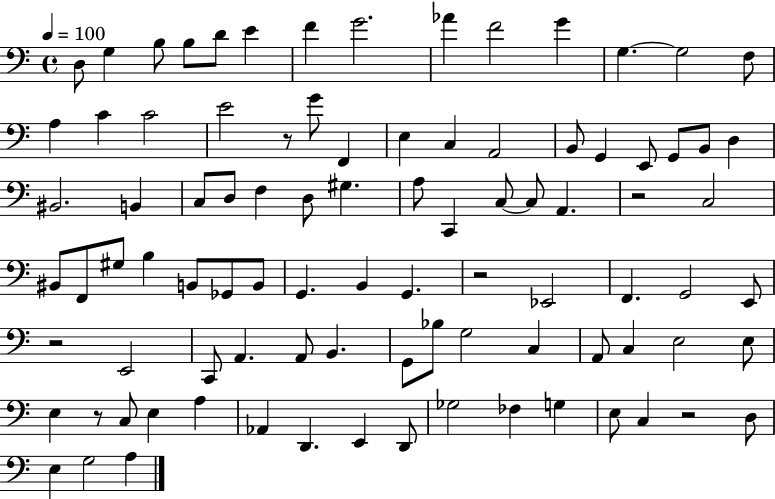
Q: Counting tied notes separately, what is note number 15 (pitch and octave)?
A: A3